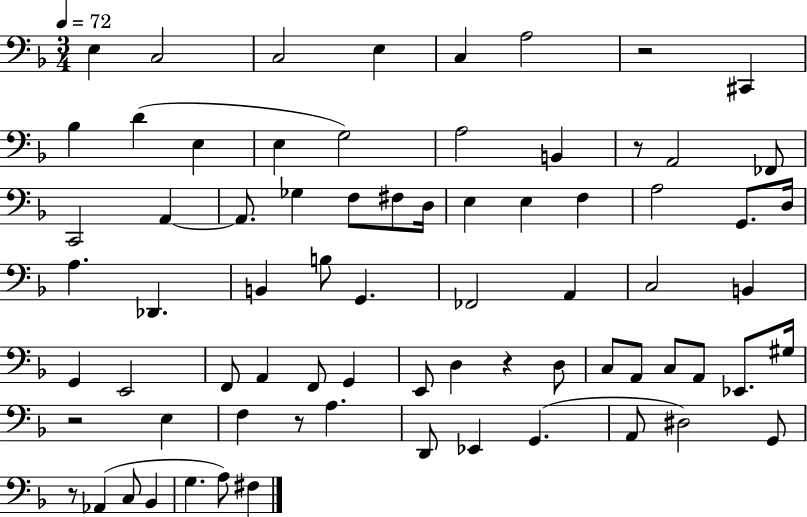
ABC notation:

X:1
T:
M:3/4
L:1/8
Q:1/4=72
K:F clef=bass
E,2 C,4 | C,4 E,2 | C,2 A,4 | z4 ^C,,2 |
B,2 (D2 E,2 | E,2 G,4) | A,4 =B,,2 | z A,,4 _F,, |
C,,4 A,,2- | A,,3/2 _G,2 F, ^F, D,/2 | E,2 E,2 F,2 | A,4 G,,3/2 D,/2 |
A,3 _D,,3 | =B,,2 =B, G,,3 | _F,,4 A,,2 | C,4 =B,,2 |
G,,2 E,,4 | F,, A,,2 F,, G,,2 | E,, D,2 z2 D, | C, A,, C, A,, _E,,3/2 ^G,/2 |
z4 E,2 | F,2 z A,3 | D,, _E,,2 (G,,3 | A,, ^D,4) G,, |
z (_A,,2 C, B,,2 | G,3 A,) ^F,2 |]